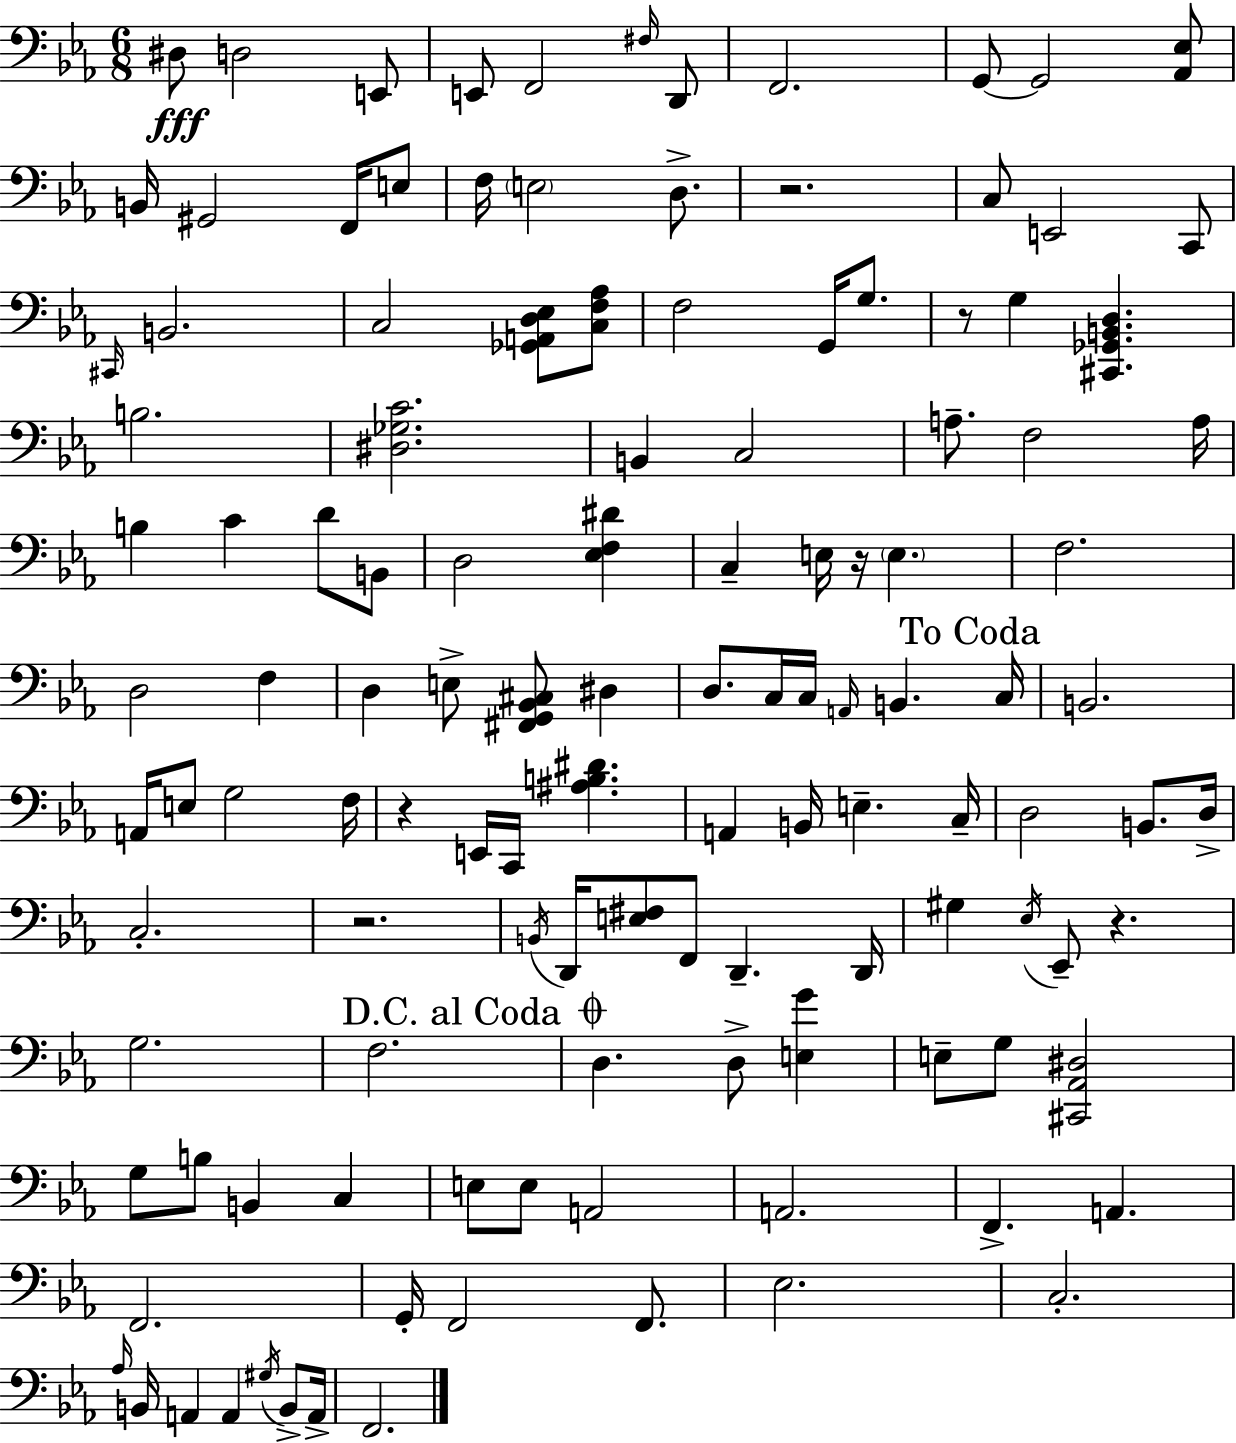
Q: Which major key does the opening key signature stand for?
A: Eb major